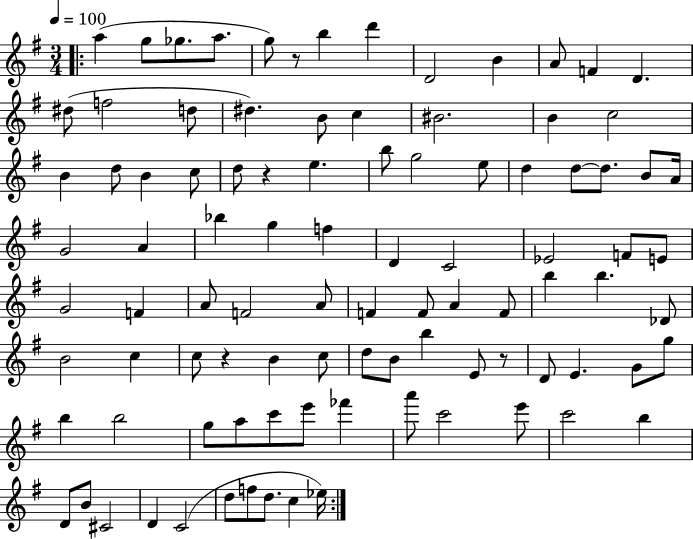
A5/q G5/e Gb5/e. A5/e. G5/e R/e B5/q D6/q D4/h B4/q A4/e F4/q D4/q. D#5/e F5/h D5/e D#5/q. B4/e C5/q B#4/h. B4/q C5/h B4/q D5/e B4/q C5/e D5/e R/q E5/q. B5/e G5/h E5/e D5/q D5/e D5/e. B4/e A4/s G4/h A4/q Bb5/q G5/q F5/q D4/q C4/h Eb4/h F4/e E4/e G4/h F4/q A4/e F4/h A4/e F4/q F4/e A4/q F4/e B5/q B5/q. Db4/e B4/h C5/q C5/e R/q B4/q C5/e D5/e B4/e B5/q E4/e R/e D4/e E4/q. G4/e G5/e B5/q B5/h G5/e A5/e C6/e E6/e Fb6/q A6/e C6/h E6/e C6/h B5/q D4/e B4/e C#4/h D4/q C4/h D5/e F5/e D5/e. C5/q Eb5/s